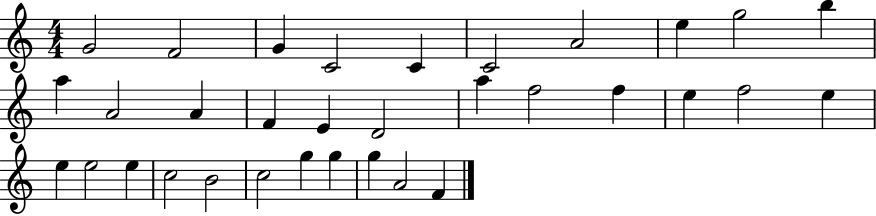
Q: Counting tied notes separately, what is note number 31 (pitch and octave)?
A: G5